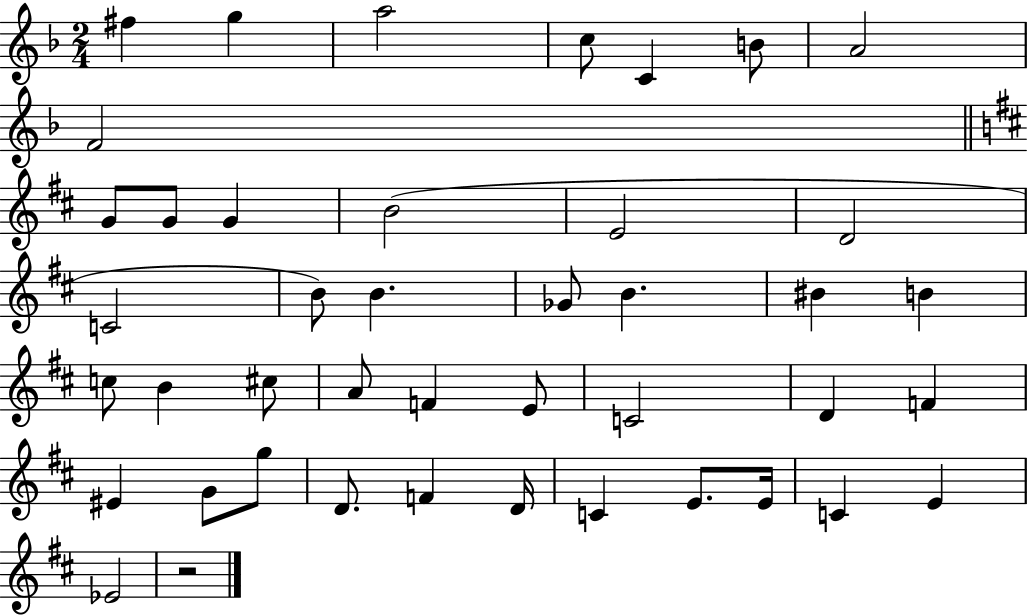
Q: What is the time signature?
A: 2/4